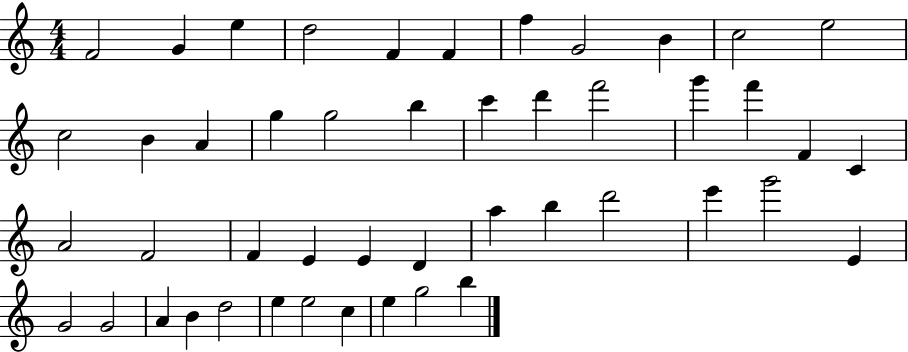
X:1
T:
M:4/4
L:1/8
K:C
F4 G2 e2 | d4 F2 F2 | f2 G4 B2 | c4 e4 |
c4 B2 A2 | g2 g4 b2 | c'2 d'2 f'4 | g'2 f'2 F2 C2 |
A4 F4 | F2 E2 E2 D2 | a2 b2 d'4 | e'2 g'4 E2 |
G4 G4 | A2 B2 d4 | e2 e4 c2 | e2 g4 b2 |]